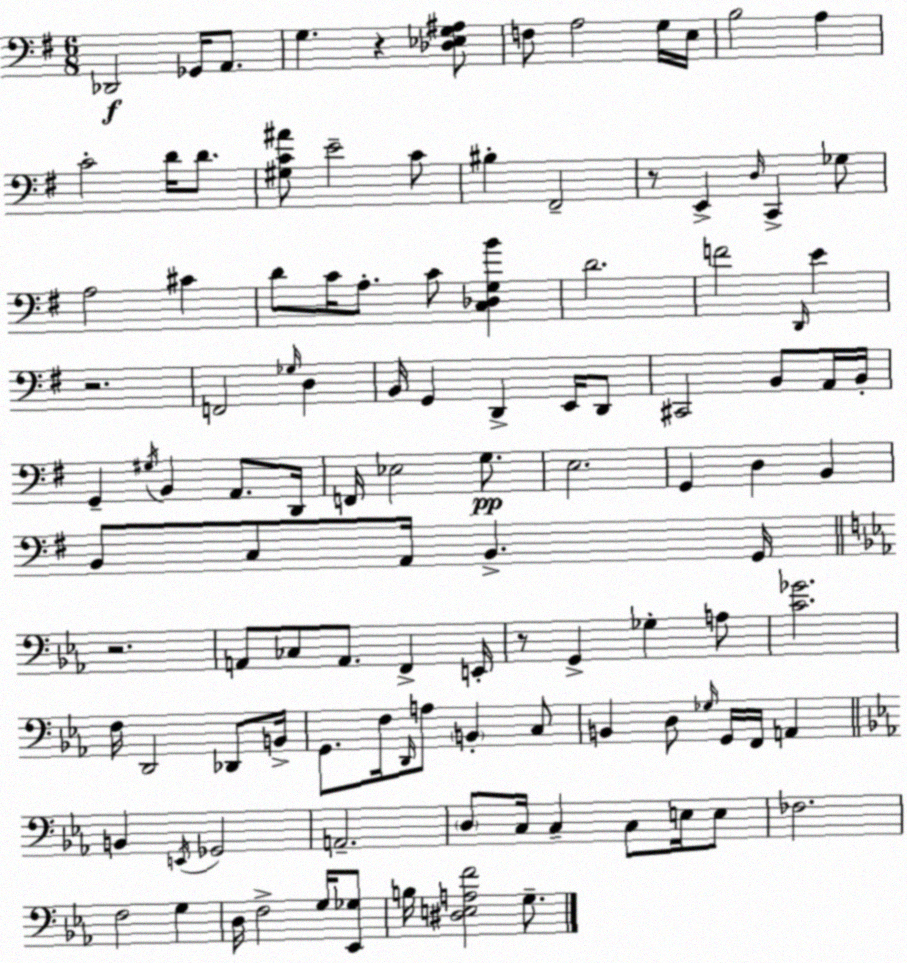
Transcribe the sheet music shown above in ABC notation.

X:1
T:
M:6/8
L:1/8
K:G clef=bass
!f!_D,,4 _G,,/2 A,,3/2 | G,3 z2 [_D,_E,G,^A,] | =F, A,4 G,/2 E,/2 | B,4 A,2 |
.C4 D/2 D3/2 | [^G,C^A] !tenuto!E4 C | .^B,2 !tenuto!F,,4 | z !accent!E,,2 {D,/2} !accent!C,,2 _G, |
A,4 ^C2 | D C/2 .A,3/2 C [C,_D,G,B]2 | D6 | =F4 {D,,/2} E2 |
z6 | =F,,4 {_G,/2} D,2 | B,,/2 G,,2 !accent!D,,2 E,,/2 D,, | ^C,,4 B,, A,,/2 .B,,/2 |
!tenuto!G,,2 {/^G,/2} B,,2 A,,3/2 D,,/2 | =F,,/2 _E,4 !pp!G,3/2 | E,6 | G,,2 D,2 B,,2 |
B,, C, A,,/2 !accent!B,,3 G,,/2 ||
K:Eb clef=bass
z6 | =A,, _C, =A,,3/2 !accent!F,,2 .=E,,/2 | z !accent!G,,2 ._G,2 =A, | [C_G]6 |
F,/2 D,,4 _D,, !accent!=B,,/2 | G,,3/2 F,/2 {D,,/2} =A, .=B,,2 C, | =B,,2 D, {_G,/2} =G,,/2 F,,/2 =A,,2 ||
K:Eb clef=bass
=B,,2 {/=E,,/2} _G,,4 | !tenuto!=A,,6 | D, C,/2 !tenuto!C,2 C, =E,/2 =E, | _F,6 |
F,4 G,2 | D,/2 !accent!F,4 G,/2 [E,,_G,] | =B,/2 [^D,=E,=A,F]4 !tenuto!G,3/2 |]